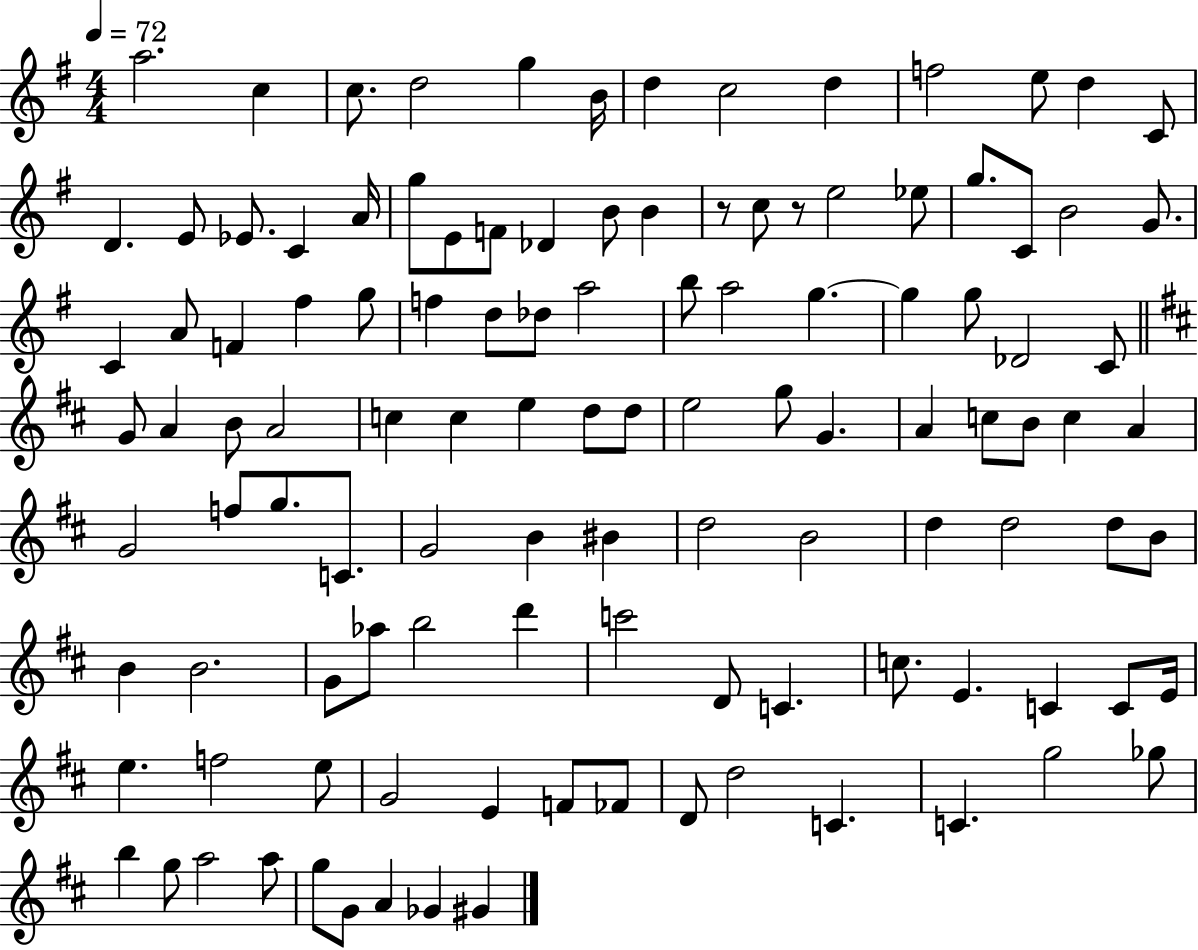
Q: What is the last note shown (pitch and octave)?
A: G#4